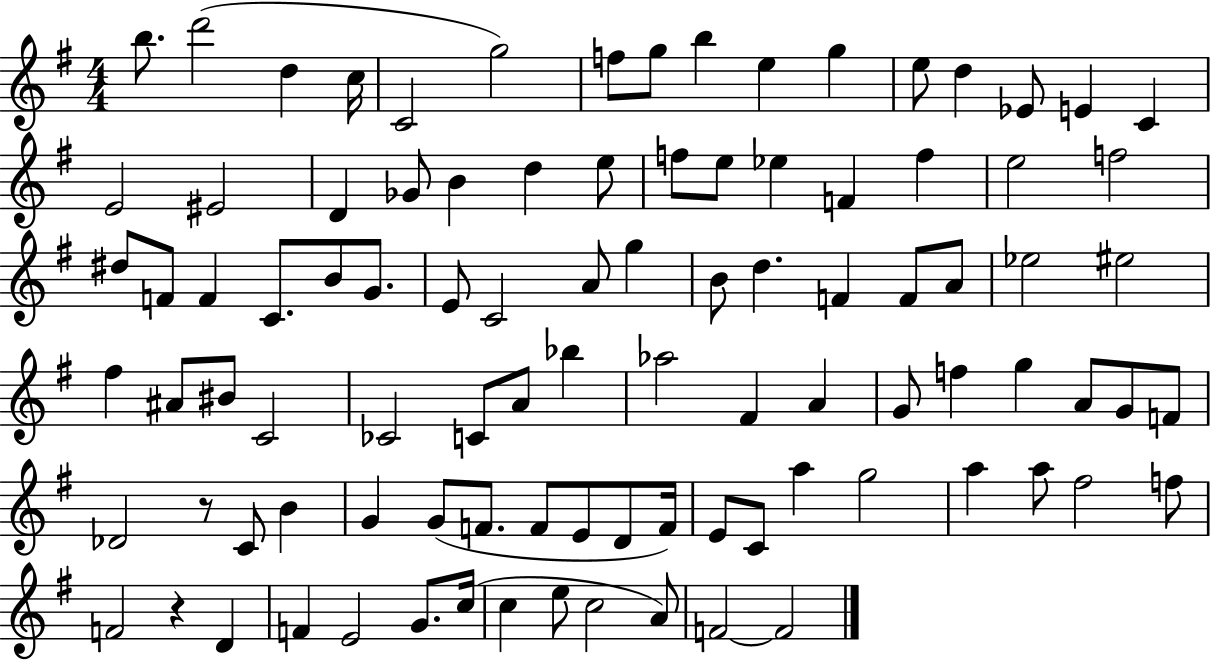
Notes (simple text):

B5/e. D6/h D5/q C5/s C4/h G5/h F5/e G5/e B5/q E5/q G5/q E5/e D5/q Eb4/e E4/q C4/q E4/h E#4/h D4/q Gb4/e B4/q D5/q E5/e F5/e E5/e Eb5/q F4/q F5/q E5/h F5/h D#5/e F4/e F4/q C4/e. B4/e G4/e. E4/e C4/h A4/e G5/q B4/e D5/q. F4/q F4/e A4/e Eb5/h E#5/h F#5/q A#4/e B#4/e C4/h Cb4/h C4/e A4/e Bb5/q Ab5/h F#4/q A4/q G4/e F5/q G5/q A4/e G4/e F4/e Db4/h R/e C4/e B4/q G4/q G4/e F4/e. F4/e E4/e D4/e F4/s E4/e C4/e A5/q G5/h A5/q A5/e F#5/h F5/e F4/h R/q D4/q F4/q E4/h G4/e. C5/s C5/q E5/e C5/h A4/e F4/h F4/h